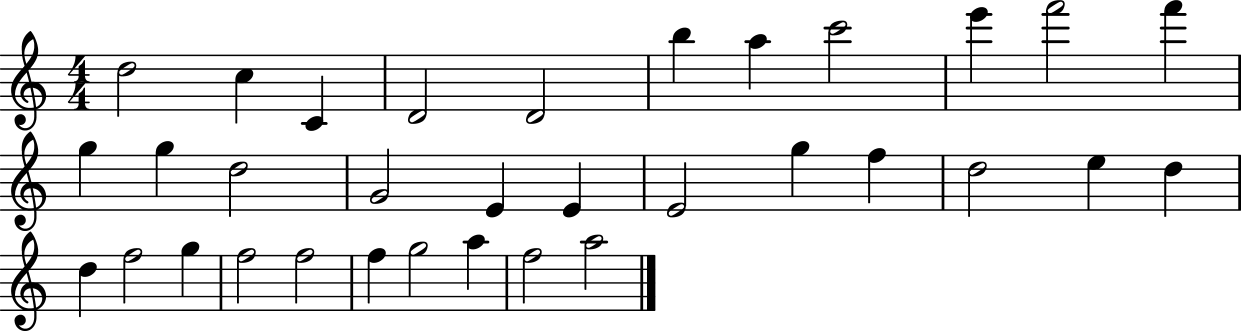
D5/h C5/q C4/q D4/h D4/h B5/q A5/q C6/h E6/q F6/h F6/q G5/q G5/q D5/h G4/h E4/q E4/q E4/h G5/q F5/q D5/h E5/q D5/q D5/q F5/h G5/q F5/h F5/h F5/q G5/h A5/q F5/h A5/h